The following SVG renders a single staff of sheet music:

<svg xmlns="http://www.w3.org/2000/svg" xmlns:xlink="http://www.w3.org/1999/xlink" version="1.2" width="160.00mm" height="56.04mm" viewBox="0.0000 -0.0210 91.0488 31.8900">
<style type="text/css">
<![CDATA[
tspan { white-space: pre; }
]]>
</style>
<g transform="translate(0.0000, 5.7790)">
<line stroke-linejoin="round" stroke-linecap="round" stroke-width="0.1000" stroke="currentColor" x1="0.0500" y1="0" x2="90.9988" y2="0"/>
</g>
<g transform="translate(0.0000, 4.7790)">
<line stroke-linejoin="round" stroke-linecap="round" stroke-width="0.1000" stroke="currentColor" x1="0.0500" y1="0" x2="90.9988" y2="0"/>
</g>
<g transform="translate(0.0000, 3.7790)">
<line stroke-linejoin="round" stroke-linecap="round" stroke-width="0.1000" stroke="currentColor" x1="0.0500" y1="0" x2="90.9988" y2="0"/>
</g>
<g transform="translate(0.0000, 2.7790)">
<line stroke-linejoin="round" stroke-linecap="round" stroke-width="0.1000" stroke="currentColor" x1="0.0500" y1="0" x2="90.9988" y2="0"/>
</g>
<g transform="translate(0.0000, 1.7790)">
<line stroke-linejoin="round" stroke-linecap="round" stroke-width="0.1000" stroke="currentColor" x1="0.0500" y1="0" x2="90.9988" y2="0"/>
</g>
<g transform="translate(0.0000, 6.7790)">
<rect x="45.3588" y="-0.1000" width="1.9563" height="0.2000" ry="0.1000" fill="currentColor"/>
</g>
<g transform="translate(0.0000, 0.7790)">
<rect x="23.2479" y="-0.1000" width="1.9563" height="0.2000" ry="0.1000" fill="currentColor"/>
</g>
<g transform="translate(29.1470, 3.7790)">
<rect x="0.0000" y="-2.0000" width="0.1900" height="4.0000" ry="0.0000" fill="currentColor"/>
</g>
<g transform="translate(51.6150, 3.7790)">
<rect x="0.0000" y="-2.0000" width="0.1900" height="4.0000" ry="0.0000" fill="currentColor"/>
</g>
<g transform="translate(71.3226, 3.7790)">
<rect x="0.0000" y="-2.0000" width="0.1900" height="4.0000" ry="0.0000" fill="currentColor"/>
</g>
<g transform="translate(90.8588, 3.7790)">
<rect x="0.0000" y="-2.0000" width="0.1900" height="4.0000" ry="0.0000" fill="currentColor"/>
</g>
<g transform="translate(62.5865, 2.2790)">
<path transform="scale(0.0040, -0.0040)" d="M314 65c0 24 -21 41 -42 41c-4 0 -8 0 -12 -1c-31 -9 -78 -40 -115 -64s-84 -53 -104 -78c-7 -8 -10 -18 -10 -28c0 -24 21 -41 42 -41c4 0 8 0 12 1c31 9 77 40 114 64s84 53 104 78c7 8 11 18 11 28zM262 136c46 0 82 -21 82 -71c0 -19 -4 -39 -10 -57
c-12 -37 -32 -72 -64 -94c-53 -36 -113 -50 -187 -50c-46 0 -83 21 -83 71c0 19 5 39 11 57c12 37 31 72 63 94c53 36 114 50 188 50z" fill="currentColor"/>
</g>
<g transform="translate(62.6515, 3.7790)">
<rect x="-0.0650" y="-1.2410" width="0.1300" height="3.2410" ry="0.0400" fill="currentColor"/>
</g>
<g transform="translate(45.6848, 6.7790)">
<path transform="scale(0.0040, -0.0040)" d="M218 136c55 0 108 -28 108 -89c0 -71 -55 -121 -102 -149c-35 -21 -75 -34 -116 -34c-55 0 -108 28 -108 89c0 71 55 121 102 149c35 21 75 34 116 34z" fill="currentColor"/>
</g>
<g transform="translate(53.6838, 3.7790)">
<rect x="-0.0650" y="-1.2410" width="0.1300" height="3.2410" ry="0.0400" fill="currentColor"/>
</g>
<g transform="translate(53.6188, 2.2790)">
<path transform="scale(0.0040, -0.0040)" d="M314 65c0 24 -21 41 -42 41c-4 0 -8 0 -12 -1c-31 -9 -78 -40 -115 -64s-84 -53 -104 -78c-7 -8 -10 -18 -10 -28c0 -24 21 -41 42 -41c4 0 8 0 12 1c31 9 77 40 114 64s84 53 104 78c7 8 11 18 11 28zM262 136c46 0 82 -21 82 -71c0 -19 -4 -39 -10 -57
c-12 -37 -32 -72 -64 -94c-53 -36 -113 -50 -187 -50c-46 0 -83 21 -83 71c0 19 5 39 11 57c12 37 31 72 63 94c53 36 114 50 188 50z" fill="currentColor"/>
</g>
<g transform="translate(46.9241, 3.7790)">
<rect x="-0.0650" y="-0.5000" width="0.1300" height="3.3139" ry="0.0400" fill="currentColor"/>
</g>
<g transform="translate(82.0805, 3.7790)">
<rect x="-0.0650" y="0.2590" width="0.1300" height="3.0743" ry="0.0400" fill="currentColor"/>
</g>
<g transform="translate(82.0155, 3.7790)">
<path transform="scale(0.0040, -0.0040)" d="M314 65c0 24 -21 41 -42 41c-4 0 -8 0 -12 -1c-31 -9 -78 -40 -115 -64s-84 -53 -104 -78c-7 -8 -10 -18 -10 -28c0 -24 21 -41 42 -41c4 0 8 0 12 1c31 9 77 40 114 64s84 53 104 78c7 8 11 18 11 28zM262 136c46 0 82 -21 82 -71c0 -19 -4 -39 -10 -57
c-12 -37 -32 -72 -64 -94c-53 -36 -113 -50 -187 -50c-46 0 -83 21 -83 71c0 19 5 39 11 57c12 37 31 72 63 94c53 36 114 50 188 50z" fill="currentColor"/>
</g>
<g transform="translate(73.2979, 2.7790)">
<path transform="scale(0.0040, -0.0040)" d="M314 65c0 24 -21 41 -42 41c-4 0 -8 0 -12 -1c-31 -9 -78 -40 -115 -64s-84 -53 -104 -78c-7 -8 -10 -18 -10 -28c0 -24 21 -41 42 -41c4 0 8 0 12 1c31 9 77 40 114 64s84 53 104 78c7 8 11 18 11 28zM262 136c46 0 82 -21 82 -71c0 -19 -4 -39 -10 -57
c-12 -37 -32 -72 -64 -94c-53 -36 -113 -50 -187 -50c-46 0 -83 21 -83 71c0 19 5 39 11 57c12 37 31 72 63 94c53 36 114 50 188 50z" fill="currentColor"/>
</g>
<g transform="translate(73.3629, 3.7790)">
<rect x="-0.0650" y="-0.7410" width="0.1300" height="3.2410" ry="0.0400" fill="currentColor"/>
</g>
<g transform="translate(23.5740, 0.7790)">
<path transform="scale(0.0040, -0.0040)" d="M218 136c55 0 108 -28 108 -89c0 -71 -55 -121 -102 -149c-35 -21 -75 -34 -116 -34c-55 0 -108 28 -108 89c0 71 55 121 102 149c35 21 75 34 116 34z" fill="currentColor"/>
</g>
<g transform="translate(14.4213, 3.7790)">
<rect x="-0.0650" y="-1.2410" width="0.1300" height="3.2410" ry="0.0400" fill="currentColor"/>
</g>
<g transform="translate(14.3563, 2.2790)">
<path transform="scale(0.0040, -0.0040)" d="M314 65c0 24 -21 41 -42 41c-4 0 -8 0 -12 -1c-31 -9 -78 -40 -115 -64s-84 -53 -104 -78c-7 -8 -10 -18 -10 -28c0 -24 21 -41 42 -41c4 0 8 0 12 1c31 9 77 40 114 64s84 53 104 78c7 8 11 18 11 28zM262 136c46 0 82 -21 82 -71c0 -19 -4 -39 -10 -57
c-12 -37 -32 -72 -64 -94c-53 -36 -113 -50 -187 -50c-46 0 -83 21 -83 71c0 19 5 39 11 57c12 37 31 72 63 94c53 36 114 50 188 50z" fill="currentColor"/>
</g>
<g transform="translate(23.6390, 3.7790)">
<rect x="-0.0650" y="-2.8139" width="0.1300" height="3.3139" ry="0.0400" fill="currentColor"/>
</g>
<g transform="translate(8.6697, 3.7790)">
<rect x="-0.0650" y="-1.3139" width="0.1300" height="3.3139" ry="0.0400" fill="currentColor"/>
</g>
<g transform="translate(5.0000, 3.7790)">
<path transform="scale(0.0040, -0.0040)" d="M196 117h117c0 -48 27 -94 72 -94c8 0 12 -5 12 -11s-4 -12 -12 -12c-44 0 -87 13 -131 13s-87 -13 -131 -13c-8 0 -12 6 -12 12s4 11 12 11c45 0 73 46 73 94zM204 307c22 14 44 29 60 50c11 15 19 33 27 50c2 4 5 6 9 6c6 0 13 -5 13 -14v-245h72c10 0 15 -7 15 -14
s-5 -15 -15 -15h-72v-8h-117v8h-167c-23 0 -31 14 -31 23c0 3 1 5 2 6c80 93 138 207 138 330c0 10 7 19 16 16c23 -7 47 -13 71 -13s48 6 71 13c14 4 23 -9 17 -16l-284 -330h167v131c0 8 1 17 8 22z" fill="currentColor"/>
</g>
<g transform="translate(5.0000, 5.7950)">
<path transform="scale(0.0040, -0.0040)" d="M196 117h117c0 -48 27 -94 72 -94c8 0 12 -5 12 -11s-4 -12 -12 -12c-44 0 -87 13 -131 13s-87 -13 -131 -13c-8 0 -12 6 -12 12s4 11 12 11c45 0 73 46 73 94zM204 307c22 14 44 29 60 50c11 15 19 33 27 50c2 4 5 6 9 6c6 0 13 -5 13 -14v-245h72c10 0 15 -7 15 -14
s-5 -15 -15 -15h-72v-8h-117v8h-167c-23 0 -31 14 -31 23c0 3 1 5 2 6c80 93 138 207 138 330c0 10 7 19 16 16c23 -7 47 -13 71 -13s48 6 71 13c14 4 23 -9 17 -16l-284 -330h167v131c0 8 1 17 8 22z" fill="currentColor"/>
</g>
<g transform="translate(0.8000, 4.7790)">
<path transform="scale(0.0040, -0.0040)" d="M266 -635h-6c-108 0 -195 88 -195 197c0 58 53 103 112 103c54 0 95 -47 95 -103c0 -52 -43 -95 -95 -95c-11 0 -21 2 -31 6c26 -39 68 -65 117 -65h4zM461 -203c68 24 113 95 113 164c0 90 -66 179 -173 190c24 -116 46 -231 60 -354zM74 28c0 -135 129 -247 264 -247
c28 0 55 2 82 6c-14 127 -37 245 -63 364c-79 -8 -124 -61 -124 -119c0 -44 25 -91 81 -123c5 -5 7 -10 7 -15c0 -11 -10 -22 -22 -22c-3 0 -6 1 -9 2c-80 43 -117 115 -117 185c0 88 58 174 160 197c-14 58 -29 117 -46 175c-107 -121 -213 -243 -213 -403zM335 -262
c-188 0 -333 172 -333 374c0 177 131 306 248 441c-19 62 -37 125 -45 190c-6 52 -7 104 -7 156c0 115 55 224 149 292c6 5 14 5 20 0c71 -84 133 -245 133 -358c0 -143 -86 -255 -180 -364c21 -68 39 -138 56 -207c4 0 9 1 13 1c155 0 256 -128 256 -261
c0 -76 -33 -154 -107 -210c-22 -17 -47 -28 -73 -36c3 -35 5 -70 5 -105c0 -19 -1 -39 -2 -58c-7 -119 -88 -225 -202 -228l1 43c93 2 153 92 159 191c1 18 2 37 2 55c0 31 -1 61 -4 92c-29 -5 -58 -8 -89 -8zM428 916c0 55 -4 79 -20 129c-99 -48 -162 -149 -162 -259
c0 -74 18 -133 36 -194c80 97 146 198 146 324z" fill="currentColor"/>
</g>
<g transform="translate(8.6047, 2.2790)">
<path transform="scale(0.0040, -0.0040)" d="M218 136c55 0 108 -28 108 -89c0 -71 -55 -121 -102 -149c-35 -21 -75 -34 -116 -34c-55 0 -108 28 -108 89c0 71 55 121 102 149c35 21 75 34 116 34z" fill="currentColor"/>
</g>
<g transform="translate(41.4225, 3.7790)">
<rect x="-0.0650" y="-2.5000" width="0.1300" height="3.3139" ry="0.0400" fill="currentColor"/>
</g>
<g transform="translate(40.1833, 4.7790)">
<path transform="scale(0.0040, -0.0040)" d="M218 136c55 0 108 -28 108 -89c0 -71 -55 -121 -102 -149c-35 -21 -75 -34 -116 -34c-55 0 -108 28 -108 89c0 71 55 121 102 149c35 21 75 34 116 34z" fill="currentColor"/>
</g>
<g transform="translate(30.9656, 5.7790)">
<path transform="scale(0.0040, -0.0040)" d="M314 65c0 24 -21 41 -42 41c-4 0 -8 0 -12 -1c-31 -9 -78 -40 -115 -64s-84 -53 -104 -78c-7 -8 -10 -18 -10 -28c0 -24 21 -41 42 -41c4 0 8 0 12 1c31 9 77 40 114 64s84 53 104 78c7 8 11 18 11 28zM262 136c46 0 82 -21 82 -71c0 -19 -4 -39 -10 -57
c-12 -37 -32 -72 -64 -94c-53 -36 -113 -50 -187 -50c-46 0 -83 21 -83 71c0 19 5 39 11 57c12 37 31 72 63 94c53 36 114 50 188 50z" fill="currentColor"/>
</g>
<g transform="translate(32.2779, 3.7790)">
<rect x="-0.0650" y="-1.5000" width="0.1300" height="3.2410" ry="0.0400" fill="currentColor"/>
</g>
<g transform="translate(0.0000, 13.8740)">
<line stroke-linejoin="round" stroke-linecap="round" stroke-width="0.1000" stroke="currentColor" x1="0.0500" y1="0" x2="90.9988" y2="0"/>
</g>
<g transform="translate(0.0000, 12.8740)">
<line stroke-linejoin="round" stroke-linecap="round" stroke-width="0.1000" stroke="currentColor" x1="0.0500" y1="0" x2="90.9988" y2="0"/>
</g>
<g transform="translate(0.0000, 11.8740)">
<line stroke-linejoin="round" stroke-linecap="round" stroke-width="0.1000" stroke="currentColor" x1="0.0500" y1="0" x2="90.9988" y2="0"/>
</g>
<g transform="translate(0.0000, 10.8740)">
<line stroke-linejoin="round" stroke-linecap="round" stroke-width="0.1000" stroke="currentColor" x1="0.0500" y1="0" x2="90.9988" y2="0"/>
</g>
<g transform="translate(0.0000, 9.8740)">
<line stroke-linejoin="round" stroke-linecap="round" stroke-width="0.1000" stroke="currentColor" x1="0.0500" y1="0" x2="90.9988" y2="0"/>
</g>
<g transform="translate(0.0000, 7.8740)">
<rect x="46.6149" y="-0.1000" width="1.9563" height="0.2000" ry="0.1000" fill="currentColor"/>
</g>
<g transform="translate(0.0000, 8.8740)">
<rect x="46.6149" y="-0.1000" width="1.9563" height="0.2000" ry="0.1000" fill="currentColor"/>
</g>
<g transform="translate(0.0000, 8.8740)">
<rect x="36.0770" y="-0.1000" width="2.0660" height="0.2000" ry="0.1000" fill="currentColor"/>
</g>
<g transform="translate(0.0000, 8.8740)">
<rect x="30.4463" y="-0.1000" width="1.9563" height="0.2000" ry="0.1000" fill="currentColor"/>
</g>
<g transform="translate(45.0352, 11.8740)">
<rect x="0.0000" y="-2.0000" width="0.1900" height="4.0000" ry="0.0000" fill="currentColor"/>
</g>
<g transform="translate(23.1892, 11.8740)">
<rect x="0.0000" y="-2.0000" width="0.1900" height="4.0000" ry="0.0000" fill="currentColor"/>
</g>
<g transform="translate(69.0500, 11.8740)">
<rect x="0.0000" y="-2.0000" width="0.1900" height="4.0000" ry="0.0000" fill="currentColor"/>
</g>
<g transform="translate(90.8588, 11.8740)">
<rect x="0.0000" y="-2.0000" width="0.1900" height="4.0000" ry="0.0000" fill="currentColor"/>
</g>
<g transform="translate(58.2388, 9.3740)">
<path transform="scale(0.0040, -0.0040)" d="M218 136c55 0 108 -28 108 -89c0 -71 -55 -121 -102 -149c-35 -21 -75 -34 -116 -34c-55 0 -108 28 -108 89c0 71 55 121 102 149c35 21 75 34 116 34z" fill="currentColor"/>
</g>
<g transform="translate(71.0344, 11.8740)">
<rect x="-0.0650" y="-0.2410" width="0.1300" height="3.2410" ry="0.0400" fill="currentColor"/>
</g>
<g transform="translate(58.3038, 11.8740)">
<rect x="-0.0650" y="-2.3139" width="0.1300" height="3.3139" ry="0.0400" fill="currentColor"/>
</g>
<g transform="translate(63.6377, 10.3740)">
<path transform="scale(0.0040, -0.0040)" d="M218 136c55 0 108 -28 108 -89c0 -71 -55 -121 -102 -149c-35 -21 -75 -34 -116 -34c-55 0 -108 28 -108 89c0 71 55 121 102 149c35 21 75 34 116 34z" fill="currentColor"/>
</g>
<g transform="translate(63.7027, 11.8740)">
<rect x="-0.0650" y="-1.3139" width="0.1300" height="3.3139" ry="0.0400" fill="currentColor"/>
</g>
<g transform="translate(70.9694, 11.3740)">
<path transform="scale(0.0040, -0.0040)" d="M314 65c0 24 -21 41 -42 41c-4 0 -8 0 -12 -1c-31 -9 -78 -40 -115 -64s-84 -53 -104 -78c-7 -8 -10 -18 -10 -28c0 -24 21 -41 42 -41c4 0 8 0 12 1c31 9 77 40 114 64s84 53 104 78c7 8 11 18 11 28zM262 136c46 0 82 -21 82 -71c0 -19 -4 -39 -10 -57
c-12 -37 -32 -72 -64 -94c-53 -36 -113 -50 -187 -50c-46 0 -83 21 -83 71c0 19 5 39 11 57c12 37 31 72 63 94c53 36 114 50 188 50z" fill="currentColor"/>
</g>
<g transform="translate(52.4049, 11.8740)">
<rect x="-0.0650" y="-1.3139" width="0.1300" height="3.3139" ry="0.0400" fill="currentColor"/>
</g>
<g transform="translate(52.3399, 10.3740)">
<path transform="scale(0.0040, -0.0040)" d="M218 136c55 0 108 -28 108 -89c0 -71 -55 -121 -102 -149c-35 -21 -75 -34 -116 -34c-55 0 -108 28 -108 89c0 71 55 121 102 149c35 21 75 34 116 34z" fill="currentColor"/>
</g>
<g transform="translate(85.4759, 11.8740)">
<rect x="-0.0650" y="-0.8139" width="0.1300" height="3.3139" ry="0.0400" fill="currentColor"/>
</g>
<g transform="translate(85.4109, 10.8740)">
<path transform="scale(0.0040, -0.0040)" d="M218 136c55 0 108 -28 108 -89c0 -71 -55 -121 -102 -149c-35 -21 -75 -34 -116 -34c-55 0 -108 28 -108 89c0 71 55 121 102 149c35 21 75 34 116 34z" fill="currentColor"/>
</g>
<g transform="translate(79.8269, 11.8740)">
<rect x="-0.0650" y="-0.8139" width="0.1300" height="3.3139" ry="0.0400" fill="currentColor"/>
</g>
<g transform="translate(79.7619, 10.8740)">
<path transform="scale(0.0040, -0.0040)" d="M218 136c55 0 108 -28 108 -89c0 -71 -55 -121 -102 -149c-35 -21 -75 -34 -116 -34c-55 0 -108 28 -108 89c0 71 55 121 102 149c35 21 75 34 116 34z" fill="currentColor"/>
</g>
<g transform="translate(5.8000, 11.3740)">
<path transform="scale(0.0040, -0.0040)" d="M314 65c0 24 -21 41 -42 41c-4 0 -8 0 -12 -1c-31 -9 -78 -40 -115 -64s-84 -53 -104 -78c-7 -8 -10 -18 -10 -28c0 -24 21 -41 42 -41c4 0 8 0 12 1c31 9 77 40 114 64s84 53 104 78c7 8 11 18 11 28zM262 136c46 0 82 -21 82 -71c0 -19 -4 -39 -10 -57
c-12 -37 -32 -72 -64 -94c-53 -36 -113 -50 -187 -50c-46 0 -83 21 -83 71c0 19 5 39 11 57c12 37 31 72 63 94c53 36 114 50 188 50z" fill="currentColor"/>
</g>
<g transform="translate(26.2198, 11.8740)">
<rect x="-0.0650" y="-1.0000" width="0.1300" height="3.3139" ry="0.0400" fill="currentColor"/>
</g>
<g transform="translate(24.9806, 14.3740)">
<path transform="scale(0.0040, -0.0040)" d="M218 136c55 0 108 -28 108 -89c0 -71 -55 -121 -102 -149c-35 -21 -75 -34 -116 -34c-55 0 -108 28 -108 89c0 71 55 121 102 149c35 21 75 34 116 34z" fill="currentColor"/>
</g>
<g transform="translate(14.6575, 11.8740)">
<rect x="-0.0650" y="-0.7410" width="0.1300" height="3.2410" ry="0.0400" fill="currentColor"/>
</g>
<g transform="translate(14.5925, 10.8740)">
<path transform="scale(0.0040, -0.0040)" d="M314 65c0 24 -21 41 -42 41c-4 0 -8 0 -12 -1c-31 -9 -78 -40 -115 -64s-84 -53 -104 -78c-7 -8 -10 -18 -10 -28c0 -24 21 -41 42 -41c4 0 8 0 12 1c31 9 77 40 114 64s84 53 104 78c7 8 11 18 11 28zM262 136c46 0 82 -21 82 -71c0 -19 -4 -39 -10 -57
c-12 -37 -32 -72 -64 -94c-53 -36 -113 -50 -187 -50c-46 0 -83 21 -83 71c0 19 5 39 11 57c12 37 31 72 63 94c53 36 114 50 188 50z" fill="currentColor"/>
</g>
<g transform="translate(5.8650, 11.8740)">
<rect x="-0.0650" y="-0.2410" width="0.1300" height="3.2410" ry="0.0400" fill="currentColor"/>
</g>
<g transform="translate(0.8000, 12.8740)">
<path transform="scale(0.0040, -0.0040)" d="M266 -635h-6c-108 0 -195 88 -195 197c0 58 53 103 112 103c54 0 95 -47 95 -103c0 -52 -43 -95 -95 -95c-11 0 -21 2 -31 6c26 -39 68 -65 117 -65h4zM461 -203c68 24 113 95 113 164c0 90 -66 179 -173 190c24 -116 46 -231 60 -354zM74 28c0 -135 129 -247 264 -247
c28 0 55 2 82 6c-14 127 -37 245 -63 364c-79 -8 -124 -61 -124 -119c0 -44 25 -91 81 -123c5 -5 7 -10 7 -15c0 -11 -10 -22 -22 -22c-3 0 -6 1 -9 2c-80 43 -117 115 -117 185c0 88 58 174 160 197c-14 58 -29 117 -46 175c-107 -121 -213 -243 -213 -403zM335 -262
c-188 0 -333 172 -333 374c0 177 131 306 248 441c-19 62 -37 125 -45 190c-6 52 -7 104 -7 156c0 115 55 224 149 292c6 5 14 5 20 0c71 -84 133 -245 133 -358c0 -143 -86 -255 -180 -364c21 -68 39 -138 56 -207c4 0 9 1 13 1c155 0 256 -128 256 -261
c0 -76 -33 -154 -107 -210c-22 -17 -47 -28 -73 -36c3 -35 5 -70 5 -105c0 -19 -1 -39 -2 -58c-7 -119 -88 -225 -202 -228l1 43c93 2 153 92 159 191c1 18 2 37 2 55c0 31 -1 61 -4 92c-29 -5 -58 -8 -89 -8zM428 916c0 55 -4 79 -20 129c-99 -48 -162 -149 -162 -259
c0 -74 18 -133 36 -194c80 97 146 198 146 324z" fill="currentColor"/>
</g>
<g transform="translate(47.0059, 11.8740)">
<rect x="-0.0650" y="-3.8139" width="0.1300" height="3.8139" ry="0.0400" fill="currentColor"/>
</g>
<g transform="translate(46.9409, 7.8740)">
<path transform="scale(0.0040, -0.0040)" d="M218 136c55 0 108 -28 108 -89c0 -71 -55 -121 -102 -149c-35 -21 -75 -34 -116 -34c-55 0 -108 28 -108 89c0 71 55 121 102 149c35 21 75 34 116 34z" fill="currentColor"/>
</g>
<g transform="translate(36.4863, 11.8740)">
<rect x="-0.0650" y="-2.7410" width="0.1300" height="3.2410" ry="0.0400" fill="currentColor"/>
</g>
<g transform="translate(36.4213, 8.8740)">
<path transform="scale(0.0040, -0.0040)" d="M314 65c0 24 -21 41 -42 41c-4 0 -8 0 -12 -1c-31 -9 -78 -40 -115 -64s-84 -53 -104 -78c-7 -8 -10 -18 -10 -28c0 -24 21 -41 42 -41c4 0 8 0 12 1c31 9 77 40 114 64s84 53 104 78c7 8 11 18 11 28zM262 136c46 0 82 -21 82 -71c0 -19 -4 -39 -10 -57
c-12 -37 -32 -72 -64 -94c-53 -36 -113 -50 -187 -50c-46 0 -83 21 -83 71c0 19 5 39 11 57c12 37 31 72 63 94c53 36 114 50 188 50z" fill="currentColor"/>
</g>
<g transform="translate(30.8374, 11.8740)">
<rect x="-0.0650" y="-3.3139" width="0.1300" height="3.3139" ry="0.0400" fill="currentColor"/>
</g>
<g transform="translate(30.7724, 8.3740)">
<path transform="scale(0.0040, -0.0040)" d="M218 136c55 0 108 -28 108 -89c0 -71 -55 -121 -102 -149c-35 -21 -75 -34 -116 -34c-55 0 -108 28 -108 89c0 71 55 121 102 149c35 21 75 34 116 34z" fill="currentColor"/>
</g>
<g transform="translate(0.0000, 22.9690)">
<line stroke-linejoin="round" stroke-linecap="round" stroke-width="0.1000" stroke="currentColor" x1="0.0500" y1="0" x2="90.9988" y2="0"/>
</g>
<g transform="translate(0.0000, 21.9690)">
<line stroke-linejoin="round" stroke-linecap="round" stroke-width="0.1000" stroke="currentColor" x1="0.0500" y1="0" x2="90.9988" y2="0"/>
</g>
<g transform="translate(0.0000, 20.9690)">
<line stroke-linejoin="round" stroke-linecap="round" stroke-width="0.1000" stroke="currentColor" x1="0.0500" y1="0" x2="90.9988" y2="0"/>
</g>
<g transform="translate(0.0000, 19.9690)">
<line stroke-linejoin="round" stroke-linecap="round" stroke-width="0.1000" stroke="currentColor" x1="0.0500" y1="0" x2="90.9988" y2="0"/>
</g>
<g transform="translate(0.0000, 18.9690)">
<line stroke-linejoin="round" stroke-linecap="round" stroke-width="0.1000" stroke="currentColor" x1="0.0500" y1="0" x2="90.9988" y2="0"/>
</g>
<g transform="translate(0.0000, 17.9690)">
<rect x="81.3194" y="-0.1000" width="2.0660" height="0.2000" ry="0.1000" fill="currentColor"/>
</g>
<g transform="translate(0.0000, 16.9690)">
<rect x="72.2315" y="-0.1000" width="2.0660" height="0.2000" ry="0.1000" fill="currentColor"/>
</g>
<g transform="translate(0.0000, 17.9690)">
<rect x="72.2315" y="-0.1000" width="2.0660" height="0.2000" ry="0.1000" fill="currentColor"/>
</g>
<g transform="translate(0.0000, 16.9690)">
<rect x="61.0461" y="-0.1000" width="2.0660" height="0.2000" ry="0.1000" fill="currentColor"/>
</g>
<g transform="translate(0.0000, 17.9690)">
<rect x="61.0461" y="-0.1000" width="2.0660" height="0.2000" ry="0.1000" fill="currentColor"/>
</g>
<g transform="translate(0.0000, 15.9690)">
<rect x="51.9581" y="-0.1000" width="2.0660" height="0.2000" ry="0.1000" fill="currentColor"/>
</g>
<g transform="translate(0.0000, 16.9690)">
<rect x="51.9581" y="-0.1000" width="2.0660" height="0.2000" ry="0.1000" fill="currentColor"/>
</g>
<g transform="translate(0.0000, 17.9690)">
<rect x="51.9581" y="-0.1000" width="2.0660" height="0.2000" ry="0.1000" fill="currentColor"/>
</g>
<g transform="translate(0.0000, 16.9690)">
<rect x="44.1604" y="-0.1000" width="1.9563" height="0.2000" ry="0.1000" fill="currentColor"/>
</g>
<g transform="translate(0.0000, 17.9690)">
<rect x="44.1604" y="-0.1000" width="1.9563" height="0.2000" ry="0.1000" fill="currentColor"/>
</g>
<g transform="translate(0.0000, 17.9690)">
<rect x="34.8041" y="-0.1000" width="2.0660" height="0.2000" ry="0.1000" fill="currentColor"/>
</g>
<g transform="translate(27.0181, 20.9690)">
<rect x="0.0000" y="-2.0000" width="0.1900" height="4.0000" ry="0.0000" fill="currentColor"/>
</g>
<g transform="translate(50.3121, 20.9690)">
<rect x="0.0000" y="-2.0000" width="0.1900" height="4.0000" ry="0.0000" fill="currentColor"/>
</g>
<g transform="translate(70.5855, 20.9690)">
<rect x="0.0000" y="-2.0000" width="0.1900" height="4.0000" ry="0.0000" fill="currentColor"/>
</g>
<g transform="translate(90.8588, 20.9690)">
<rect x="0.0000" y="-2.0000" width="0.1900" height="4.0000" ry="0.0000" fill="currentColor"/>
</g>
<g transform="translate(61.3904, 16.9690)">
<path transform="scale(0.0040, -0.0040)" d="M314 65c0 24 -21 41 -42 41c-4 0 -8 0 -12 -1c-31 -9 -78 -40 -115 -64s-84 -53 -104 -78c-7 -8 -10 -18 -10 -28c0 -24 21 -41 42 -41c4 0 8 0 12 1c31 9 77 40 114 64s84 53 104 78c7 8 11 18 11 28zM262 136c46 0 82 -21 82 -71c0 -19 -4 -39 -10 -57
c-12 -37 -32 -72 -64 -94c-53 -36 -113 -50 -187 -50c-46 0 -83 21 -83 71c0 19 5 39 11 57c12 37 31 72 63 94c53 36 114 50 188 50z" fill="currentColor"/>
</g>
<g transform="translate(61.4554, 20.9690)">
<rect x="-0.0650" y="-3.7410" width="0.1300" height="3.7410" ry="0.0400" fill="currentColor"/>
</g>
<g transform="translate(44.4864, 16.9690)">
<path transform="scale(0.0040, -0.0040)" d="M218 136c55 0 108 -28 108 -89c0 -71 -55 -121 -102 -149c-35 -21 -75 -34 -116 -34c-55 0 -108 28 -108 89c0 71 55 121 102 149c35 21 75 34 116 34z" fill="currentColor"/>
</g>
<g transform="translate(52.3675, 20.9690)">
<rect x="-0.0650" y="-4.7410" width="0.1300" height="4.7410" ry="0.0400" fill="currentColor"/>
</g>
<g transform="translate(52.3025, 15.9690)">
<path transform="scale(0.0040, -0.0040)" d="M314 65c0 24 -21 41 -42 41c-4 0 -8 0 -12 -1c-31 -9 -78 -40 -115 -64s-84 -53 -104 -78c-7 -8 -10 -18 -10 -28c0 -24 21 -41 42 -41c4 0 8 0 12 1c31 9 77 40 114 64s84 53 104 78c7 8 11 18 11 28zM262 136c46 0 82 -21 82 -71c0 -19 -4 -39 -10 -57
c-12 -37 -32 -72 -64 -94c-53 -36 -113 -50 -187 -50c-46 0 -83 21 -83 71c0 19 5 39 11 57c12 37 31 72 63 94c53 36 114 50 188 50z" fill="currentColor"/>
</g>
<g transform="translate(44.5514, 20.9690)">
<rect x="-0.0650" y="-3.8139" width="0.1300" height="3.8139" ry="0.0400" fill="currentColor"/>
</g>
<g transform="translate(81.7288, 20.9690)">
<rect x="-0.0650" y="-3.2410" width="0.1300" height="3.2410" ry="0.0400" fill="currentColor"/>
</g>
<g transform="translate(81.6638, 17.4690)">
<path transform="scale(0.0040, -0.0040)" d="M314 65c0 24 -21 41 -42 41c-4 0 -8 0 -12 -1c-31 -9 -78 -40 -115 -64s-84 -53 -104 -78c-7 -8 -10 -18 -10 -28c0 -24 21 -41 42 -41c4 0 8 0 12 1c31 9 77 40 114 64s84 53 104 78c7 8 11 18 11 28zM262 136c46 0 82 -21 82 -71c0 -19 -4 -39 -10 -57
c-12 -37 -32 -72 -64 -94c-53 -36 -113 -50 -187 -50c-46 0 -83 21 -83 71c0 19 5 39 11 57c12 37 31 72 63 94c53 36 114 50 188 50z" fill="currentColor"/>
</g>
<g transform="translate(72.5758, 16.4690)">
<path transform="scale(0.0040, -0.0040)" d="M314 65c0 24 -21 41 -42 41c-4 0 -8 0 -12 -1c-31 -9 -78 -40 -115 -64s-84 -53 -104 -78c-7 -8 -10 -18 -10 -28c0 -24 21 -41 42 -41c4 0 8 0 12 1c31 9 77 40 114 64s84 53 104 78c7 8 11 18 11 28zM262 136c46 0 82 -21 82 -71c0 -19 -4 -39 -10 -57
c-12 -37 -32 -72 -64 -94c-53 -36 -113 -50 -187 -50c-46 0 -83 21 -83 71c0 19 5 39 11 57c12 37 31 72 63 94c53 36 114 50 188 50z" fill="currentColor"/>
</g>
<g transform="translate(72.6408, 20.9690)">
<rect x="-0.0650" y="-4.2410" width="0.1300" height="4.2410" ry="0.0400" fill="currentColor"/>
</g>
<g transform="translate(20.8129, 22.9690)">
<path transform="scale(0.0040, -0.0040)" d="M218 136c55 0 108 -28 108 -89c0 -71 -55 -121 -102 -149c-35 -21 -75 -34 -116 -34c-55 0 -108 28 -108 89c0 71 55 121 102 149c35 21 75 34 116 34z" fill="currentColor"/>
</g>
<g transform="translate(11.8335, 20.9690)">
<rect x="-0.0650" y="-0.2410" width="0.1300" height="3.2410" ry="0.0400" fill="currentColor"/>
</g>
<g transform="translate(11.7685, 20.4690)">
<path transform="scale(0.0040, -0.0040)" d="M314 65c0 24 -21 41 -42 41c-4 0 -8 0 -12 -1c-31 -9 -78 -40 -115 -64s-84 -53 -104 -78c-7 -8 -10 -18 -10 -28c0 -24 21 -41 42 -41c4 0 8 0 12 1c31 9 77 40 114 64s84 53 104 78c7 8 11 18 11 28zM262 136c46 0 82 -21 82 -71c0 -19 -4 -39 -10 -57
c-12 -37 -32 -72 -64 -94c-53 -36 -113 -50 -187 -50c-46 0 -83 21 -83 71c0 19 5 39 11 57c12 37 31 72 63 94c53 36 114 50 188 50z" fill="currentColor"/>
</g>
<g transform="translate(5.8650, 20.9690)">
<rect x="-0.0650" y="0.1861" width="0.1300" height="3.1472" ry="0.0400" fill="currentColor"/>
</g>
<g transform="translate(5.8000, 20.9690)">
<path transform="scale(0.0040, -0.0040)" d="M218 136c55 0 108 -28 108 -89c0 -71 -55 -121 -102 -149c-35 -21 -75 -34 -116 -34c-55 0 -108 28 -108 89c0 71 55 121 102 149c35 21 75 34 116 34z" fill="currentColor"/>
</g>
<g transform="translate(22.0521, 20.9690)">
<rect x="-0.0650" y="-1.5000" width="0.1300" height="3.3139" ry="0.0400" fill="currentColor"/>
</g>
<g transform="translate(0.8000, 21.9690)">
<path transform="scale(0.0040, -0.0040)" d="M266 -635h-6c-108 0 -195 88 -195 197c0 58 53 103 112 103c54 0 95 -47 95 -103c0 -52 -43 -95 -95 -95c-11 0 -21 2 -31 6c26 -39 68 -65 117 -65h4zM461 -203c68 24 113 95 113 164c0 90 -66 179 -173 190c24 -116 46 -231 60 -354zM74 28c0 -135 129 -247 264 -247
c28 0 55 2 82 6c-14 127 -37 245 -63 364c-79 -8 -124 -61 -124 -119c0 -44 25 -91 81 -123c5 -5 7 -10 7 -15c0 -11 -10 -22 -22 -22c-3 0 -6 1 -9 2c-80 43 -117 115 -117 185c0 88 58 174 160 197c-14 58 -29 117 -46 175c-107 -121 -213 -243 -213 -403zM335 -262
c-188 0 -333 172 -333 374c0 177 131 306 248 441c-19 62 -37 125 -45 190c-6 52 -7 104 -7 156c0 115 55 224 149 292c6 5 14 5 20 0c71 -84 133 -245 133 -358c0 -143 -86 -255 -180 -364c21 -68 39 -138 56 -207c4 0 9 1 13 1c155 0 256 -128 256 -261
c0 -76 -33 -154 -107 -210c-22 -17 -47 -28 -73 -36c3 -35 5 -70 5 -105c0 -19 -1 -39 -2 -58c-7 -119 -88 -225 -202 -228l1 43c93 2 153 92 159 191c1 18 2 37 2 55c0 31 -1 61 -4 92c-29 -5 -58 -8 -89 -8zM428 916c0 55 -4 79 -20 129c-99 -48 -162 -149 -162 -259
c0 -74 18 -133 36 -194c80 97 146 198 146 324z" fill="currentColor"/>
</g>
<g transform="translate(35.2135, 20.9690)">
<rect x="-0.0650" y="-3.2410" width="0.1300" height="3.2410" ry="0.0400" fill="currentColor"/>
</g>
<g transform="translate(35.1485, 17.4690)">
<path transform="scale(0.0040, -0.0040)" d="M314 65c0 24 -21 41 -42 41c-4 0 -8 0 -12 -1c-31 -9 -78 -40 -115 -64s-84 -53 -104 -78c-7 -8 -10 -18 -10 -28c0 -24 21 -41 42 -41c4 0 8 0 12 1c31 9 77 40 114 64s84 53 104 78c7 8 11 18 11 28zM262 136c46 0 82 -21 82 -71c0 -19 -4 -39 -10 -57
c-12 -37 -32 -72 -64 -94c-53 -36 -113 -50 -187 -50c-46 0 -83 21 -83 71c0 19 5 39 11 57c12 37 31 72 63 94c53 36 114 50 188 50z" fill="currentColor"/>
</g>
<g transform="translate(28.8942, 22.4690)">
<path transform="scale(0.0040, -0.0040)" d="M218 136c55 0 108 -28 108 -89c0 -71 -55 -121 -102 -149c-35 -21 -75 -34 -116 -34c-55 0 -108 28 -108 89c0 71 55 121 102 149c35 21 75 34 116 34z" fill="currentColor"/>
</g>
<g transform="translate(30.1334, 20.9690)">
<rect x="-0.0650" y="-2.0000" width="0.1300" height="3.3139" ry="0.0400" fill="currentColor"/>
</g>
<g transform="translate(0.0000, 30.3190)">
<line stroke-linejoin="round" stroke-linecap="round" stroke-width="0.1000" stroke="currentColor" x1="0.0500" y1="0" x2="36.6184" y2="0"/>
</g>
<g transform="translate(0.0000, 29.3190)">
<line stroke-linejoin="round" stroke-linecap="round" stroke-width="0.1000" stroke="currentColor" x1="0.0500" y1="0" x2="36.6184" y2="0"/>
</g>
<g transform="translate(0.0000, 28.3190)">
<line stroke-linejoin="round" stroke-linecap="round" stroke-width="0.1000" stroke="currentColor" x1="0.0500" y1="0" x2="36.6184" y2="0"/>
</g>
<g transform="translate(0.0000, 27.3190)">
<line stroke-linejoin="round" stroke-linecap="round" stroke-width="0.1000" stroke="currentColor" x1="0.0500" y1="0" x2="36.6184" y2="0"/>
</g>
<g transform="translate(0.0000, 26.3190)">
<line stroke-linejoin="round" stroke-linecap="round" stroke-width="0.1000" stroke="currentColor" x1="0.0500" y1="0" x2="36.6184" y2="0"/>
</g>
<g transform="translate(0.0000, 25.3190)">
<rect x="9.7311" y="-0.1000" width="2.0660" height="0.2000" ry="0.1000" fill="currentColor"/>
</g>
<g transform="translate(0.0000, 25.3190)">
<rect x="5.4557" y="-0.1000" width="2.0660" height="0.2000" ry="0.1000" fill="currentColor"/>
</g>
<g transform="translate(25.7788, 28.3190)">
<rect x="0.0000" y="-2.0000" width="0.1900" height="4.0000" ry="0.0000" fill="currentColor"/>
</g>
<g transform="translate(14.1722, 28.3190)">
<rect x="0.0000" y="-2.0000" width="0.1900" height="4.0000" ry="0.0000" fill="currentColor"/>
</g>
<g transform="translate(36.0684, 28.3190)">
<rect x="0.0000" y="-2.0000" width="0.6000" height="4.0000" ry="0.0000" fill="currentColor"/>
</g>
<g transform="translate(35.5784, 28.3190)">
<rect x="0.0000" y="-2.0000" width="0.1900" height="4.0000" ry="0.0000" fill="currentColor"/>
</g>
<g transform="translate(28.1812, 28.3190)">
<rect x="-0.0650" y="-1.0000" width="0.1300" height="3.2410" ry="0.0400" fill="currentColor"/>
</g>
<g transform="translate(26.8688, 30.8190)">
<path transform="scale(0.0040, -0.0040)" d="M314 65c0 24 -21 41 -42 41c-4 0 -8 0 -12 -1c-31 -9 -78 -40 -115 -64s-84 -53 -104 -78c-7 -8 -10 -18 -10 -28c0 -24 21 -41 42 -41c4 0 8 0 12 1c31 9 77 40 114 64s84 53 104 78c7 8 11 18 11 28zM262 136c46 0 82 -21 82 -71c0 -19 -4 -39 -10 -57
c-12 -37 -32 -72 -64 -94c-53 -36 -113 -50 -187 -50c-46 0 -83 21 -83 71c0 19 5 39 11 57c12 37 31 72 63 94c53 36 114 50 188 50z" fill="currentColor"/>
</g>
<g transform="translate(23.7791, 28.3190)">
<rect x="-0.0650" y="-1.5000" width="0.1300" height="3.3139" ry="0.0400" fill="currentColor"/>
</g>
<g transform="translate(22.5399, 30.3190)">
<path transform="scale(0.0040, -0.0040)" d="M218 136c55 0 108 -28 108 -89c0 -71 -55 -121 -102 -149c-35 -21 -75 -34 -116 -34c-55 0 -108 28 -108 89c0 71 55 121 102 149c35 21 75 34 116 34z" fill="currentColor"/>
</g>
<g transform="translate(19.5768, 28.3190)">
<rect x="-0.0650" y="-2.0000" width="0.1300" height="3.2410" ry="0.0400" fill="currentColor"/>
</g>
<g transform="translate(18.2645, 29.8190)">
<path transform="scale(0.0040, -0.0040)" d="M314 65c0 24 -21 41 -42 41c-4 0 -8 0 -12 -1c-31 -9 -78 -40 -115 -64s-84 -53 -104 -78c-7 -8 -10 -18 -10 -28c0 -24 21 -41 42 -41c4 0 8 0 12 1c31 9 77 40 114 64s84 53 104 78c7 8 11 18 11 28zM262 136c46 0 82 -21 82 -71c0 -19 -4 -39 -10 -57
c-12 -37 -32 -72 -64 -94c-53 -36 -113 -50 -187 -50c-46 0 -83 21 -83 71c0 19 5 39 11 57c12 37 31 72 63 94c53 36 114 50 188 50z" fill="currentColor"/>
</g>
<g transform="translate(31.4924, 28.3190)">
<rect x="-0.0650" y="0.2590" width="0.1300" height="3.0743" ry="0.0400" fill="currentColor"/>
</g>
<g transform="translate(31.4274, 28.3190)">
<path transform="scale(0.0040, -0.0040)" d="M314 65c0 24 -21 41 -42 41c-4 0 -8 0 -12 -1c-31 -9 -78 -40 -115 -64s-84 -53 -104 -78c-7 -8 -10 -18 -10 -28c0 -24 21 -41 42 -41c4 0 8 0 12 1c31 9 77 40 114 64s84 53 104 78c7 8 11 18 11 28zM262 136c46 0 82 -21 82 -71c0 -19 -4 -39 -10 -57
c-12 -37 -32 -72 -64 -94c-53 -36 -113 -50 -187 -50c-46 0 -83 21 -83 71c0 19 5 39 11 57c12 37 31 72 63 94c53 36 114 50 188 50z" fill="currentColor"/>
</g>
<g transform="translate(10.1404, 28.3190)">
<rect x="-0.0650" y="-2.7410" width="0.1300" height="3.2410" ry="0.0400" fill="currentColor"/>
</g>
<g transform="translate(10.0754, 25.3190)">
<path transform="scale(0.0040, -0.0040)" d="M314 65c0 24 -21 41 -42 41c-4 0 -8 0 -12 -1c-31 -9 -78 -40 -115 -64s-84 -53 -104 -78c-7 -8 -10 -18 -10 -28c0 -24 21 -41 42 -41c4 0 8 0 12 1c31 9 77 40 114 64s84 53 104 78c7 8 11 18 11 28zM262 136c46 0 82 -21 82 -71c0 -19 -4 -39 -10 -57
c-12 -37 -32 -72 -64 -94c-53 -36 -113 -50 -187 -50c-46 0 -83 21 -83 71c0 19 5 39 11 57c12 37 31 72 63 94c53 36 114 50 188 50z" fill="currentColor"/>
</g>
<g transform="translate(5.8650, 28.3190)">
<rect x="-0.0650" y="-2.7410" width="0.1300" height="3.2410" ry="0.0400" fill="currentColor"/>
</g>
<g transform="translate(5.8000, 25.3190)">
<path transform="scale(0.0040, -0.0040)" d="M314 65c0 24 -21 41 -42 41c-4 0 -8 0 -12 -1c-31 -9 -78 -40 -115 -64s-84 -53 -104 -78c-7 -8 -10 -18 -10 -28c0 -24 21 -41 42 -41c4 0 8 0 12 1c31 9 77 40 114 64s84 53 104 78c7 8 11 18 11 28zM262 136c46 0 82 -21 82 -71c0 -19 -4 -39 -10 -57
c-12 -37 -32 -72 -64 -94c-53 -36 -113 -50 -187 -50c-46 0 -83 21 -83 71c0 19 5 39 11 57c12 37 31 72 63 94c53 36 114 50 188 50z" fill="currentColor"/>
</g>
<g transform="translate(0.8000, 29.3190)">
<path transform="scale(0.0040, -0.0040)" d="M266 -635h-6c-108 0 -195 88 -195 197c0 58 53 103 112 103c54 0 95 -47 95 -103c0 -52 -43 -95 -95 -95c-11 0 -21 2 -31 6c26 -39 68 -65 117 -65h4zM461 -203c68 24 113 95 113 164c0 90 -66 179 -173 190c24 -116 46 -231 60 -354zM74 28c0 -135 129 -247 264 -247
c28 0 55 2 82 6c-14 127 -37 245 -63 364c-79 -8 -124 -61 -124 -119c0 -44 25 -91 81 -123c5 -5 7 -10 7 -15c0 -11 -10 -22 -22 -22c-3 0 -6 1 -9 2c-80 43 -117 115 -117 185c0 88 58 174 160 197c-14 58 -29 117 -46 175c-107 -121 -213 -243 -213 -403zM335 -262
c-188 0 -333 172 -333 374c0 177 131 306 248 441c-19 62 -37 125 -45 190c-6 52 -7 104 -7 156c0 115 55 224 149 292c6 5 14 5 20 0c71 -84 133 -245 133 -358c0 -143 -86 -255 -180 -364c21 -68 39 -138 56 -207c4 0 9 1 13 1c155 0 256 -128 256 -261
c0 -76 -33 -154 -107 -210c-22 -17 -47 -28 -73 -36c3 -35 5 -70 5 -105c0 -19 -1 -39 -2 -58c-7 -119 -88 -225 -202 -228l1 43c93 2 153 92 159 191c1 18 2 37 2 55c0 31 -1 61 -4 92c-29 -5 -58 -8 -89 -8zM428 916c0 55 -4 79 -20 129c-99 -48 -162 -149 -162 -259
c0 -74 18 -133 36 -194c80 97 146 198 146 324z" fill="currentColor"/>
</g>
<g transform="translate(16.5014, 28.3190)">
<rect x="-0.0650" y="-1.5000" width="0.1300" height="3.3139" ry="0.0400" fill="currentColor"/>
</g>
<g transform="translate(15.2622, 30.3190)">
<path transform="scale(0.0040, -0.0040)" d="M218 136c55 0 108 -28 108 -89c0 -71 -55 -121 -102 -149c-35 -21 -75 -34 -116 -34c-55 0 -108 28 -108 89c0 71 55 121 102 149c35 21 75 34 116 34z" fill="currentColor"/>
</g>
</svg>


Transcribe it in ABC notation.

X:1
T:
M:4/4
L:1/8
K:C
e2 e4 a2 | E4 G2 C2 | e4 e4 | d4 B4 |
c4 d4 | D2 b2 a4 | c'2 e2 g2 e2 | c4 d2 d2 |
B2 c4 E2 | F2 b4 c'2 | e'4 c'4 | d'4 b4 |
a4 a4 | E2 F4 E2 | D4 B4 |]